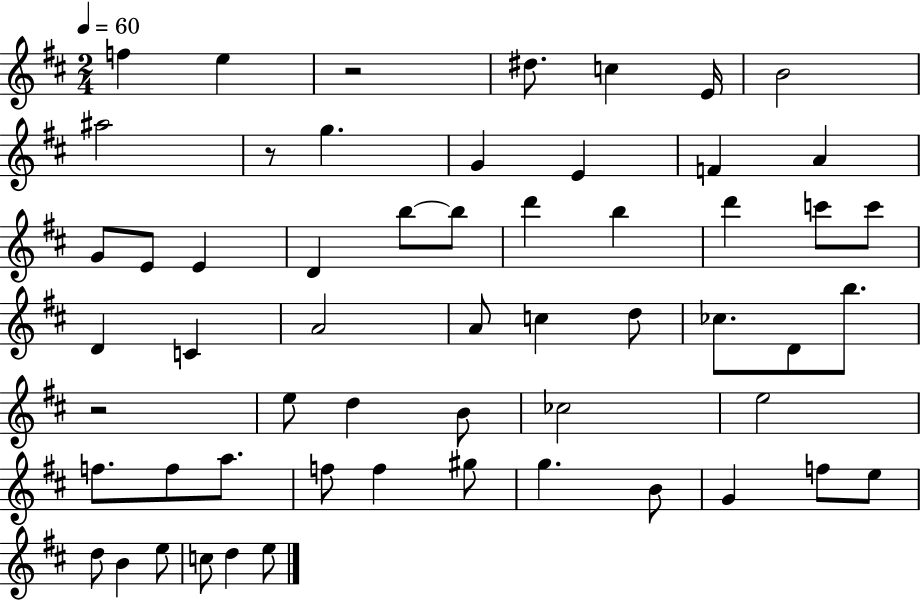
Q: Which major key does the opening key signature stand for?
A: D major